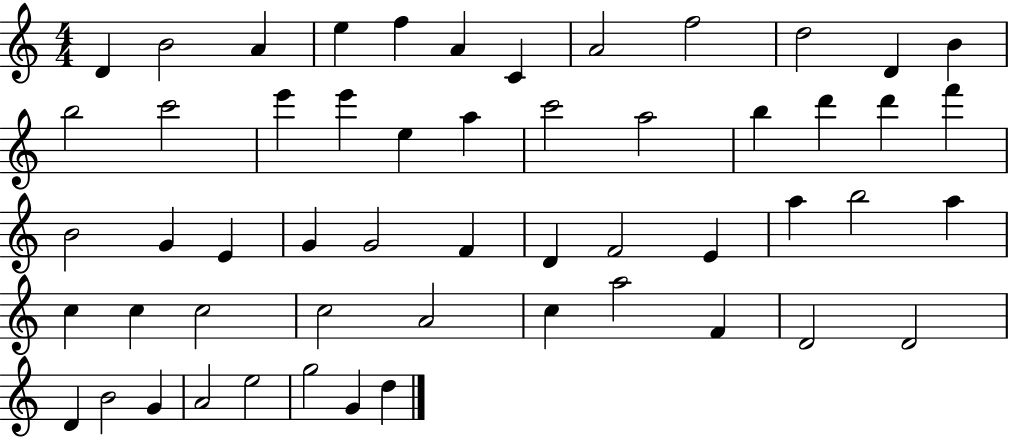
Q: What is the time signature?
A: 4/4